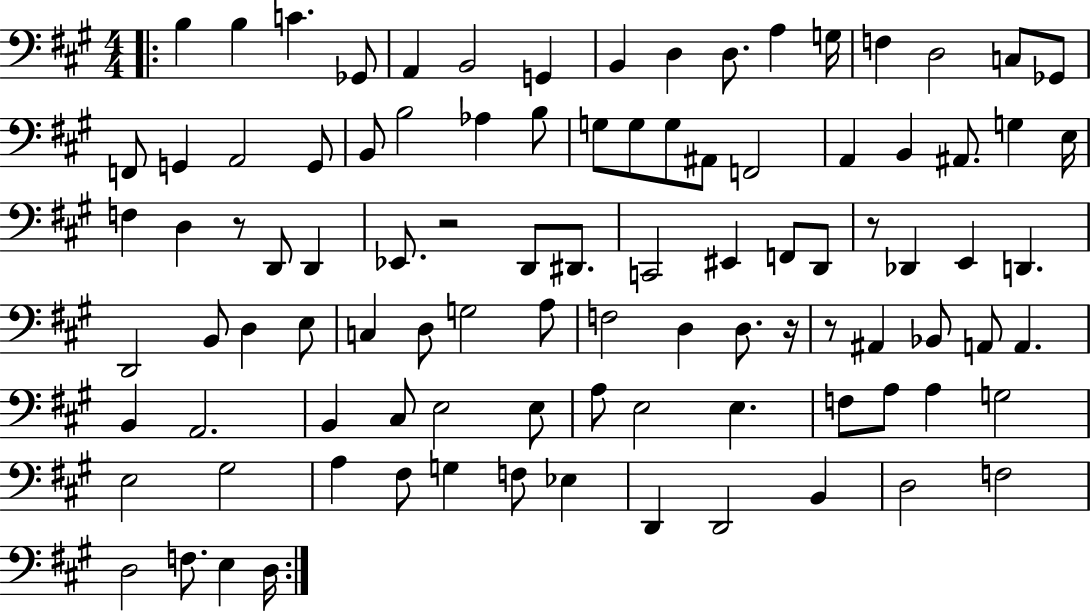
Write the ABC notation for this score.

X:1
T:
M:4/4
L:1/8
K:A clef=bass
|: B,2 B,2 =C3 _G,, | A,,2 B,,4 =G,,2 | B,,2 D,2 D,3/2 A,2 =G,/2 | =F,2 D,4 =C, _G,, |
=F,, =G,,2 A,,4 =G,, | B,, B,4 _A,2 B, | =G, =G, =G, ^A,, =F,,4 | A,,2 B,,2 ^A,,3/2 =G,2 E,/2 |
=F,2 D,2 z D,, D,,2 | _E,,3/2 z4 D,, ^D,,3/2 | =C,,4 ^E,,2 =F,, D,, | z _D,,2 E,,2 =D,,3 |
D,,4 B,, D,2 E, | =C,2 D, =G,4 A, | =F,4 D,2 D,3/2 z/2 | z ^A,,2 _B,, =A,, =A,,3 |
B,,2 A,,6 | B,,2 C, E,4 E, | A, E,4 E,3 | =F, A, A,2 =G,4 |
E,4 G,4 | A,2 F, =G,2 =F, _E,2 | D,,2 D,,4 B,,2 | D,4 =F,4 |
D,4 =F,3/2 E,2 D,/2 :|